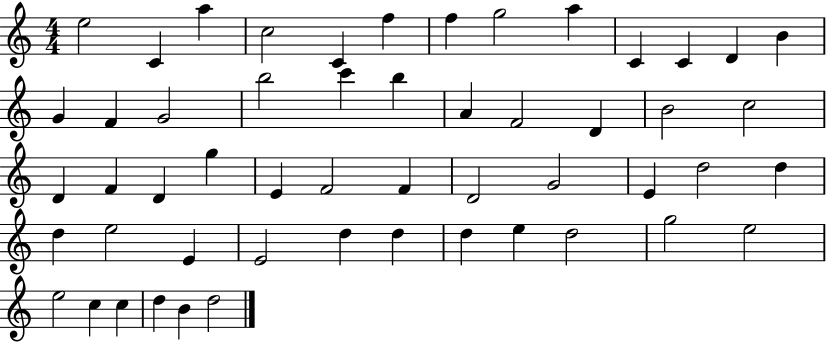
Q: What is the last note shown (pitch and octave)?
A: D5